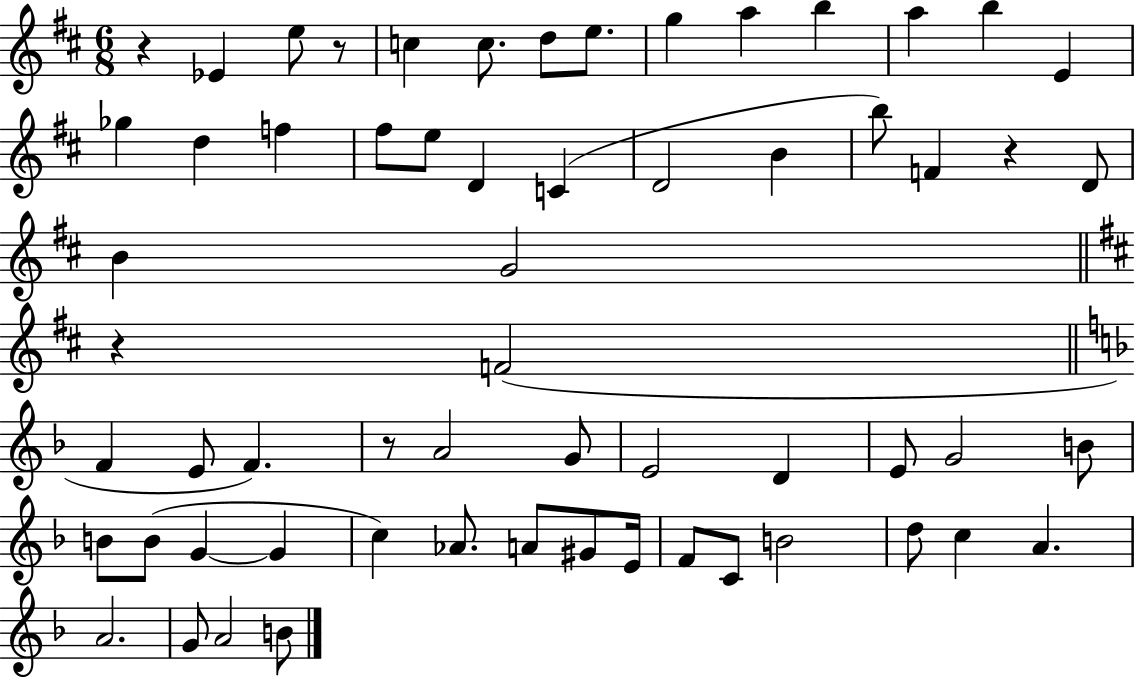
R/q Eb4/q E5/e R/e C5/q C5/e. D5/e E5/e. G5/q A5/q B5/q A5/q B5/q E4/q Gb5/q D5/q F5/q F#5/e E5/e D4/q C4/q D4/h B4/q B5/e F4/q R/q D4/e B4/q G4/h R/q F4/h F4/q E4/e F4/q. R/e A4/h G4/e E4/h D4/q E4/e G4/h B4/e B4/e B4/e G4/q G4/q C5/q Ab4/e. A4/e G#4/e E4/s F4/e C4/e B4/h D5/e C5/q A4/q. A4/h. G4/e A4/h B4/e